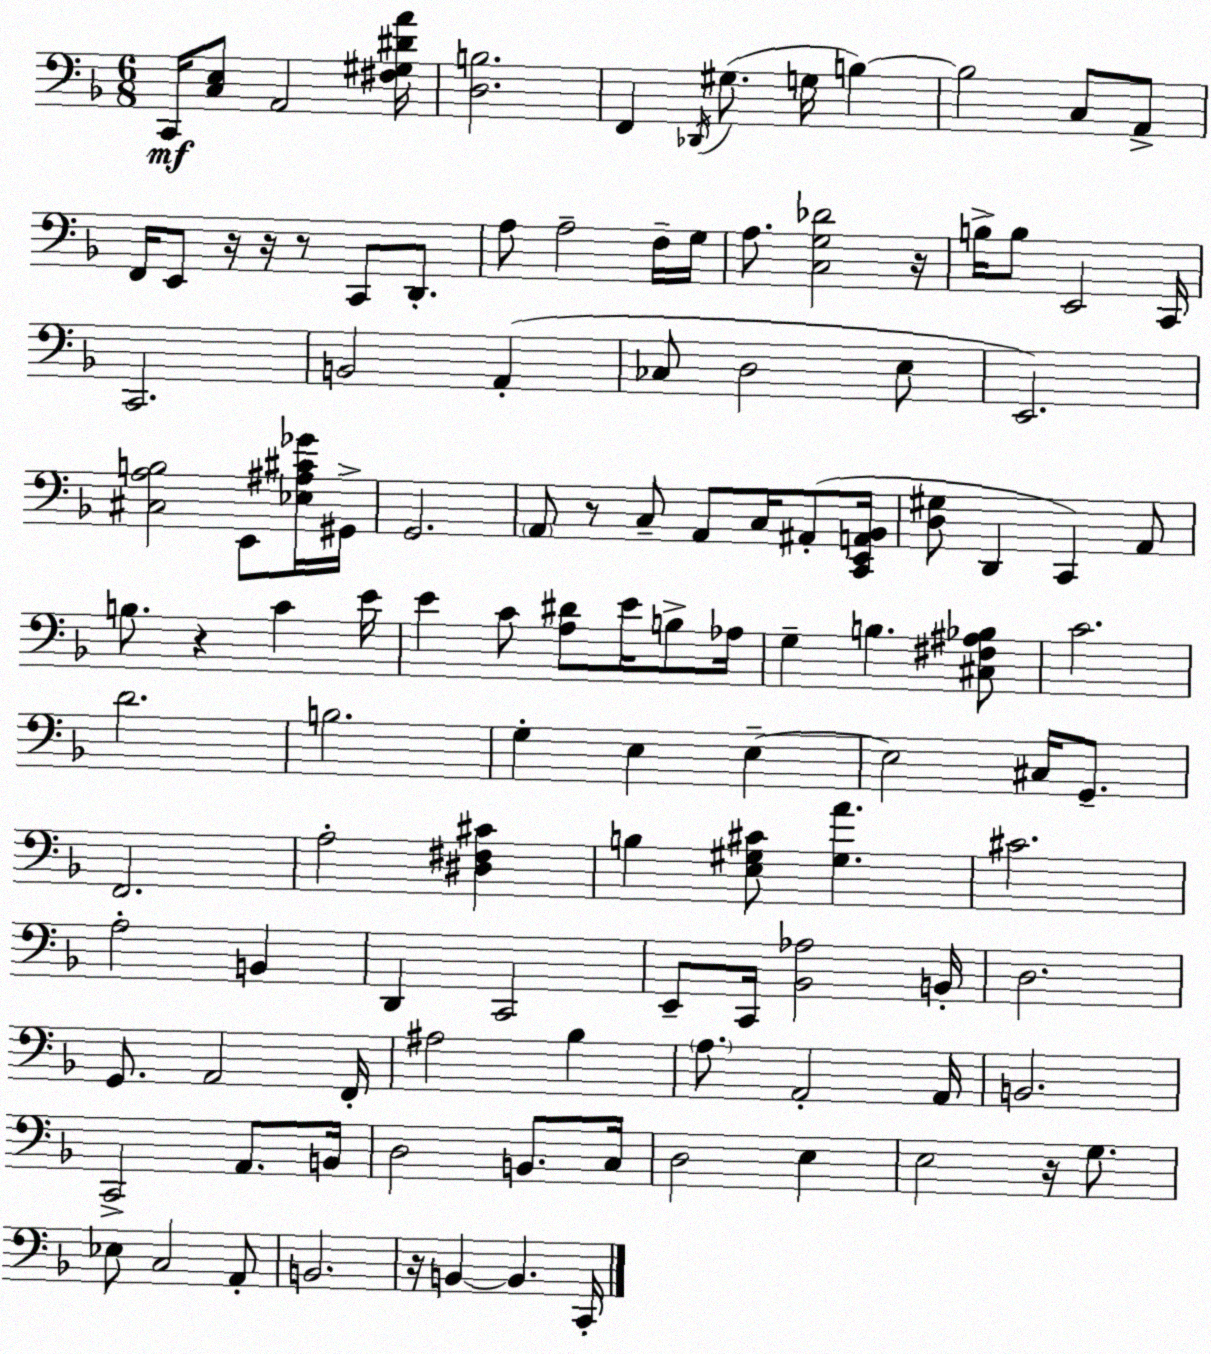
X:1
T:
M:6/8
L:1/8
K:F clef=bass
!mf!C,,/2 [C,E,] A,,4 [^F,^G,^DA]/2 | [D,=B,]6 | F,,2 {/_D,,/2} (^G,3/2 =G,/2 =B,2-) | =B,4 C, !accent!A,, |
F,,/2 E,, z/2 z/2 z C,, .D,,3/2 | A, !tenuto!A,4 !tenuto!F,/2 G,/2 | A,3/2 [C,G,_D]4 z/2 | !accent!=B,/2 =B, E,,4 C,,/2 |
C,,6 | =B,,4 (.A,,2 | _C, D,4 E, | E,,6) |
[^C,A,=B,]4 E,, [_E,^A,^C_G]/2 !accent!^G,,/2 | G,,6 | A,, z !tenuto!C, A,, C,/2 (.^A,, [C,,E,,=A,,B,,]/2 | [D,^G,] D,,2 C,,2) A,, |
=B,3/2 z2 C2 E/2 | E2 C [A,^D] E/2 !accent!=B, _A,/2 | !tenuto!G,2 =B,3 [^C,^F,^A,_B,] | C6 |
D6 | =B,6 | .G,2 E,2 !tenuto!E,2- | E,4 ^C,/2 !tenuto!G,,3/2 |
F,,6 | .A,4 [^D,^F,^C]2 | =B,2 [E,^G,^C] [^G,A]3 | ^C6 |
.A,4 =B,,2 | D,,2 C,,4 | !tenuto!E,, C,,/2 [B,,_A,]4 .=B,,/2 | D,6 |
G,,3/2 A,,4 .F,,/2 | ^A,4 B,2 | A,3/2 .A,,4 A,,/2 | =B,,6 |
!accent!C,,4 A,,3/2 =B,,/2 | D,4 =B,,3/2 C,/2 | D,4 E,2 | E,4 z/2 G,3/2 |
_E, C,4 .A,, | =B,,6 | z/2 =B,,2- =B,,3 .C,,/2 |]